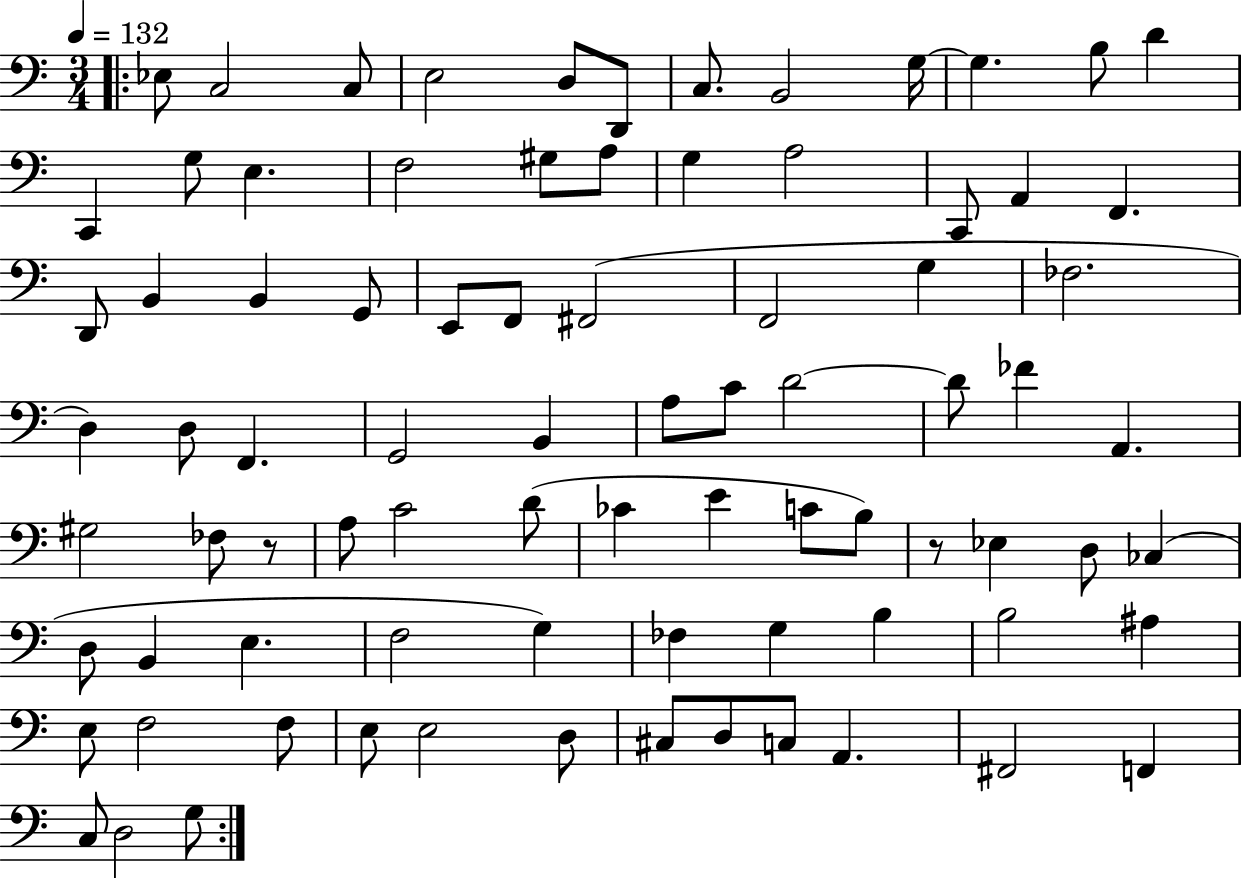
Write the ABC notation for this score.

X:1
T:
M:3/4
L:1/8
Q:1/4=132
K:C clef=bass
|: _E, C,4 C, | E,4 D, D,, | C,3/2 B,,4 G,/2- | G,3 B, D2 |
C,,2 G, E,3 | F,4 ^G, A, | G,2 A,4 | C,, A,,2 F,,3 |
D,, B,,2 B,,2 G,, | E,, F,, (^F,,4 | F,,4 G,2 | _F,6 |
D,2) D, F,,3 | G,,4 B,,2 | A, C D4- | D _F2 A,,3 |
^G,4 _F, z | A, C4 (D | _C2 E2 =C B,) | z _E,2 D, (_C,2 |
D, B,,2 E,3 | F,4 G,2) | _F,2 G,2 B,2 | B,4 ^A,2 |
E, F,4 F, | E, E,4 D, | ^C, D, =C, A,,3 | ^F,,4 =F,,2 |
C, D,4 G, :|